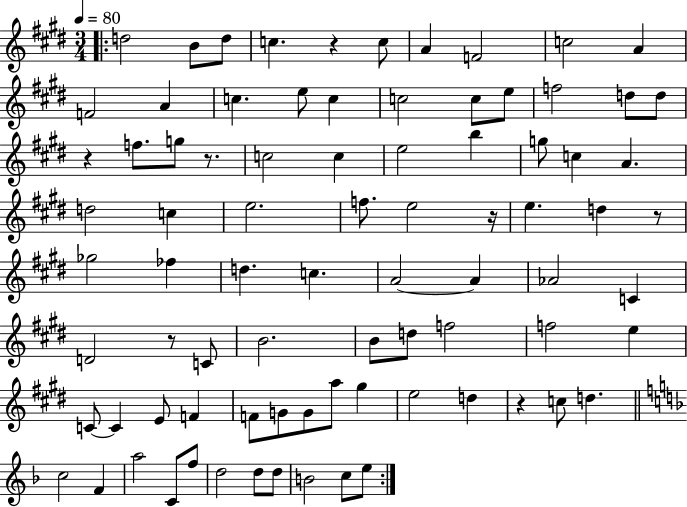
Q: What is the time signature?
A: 3/4